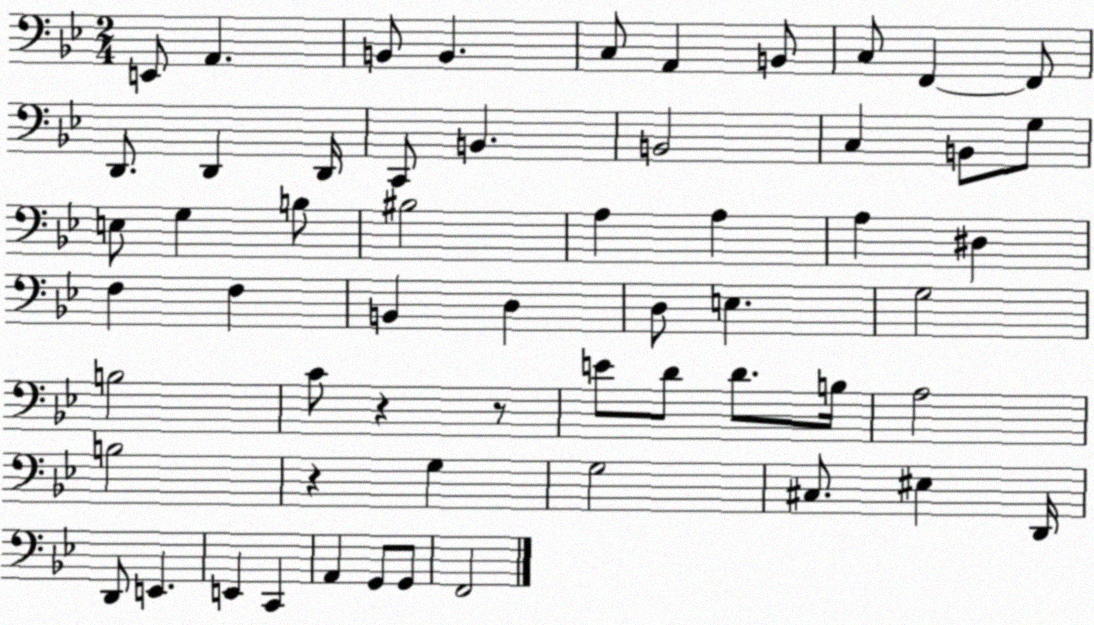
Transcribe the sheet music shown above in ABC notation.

X:1
T:
M:2/4
L:1/8
K:Bb clef=bass
=E,, A,,3 | =B,, =B,,3 | C, A,,2 =B,, | C, F,,2- F,, |
D,,3/2 D,,2 D,,/2 | C,, =B,,3 | =B,,4 | C,2 =B,, G, |
=E, G,2 =B, | ^B,4 | A,2 A,2 | A,2 ^D,2 |
F,2 F,2 | =B,,2 D,2 | D, =E,3 | G,4 |
=B,4 | C z2 z | =E D D3/2 =B,/2 | A,4 |
=B,4 | z2 G,2 | G,4 | ^C,3/2 ^E,2 D,,/2 |
D,, =E,,3 | =E,,2 C,,2 | A,,2 G,, G,, | F,,4 |]